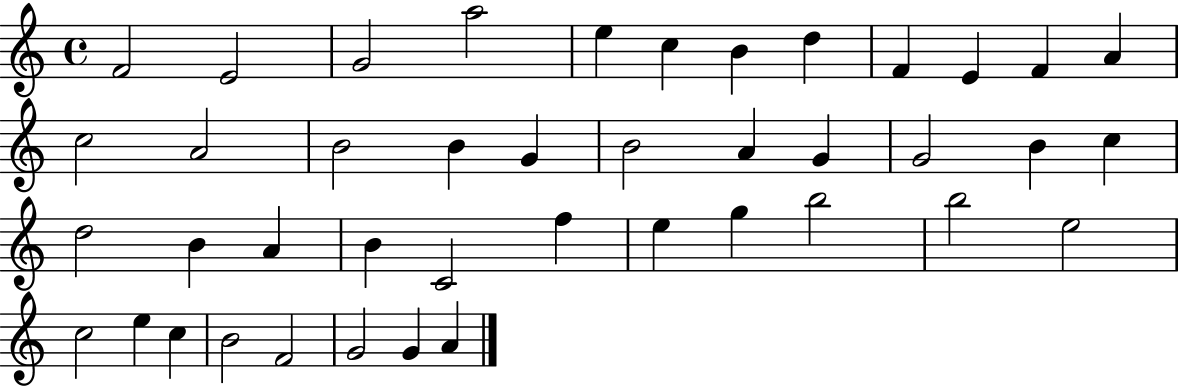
F4/h E4/h G4/h A5/h E5/q C5/q B4/q D5/q F4/q E4/q F4/q A4/q C5/h A4/h B4/h B4/q G4/q B4/h A4/q G4/q G4/h B4/q C5/q D5/h B4/q A4/q B4/q C4/h F5/q E5/q G5/q B5/h B5/h E5/h C5/h E5/q C5/q B4/h F4/h G4/h G4/q A4/q